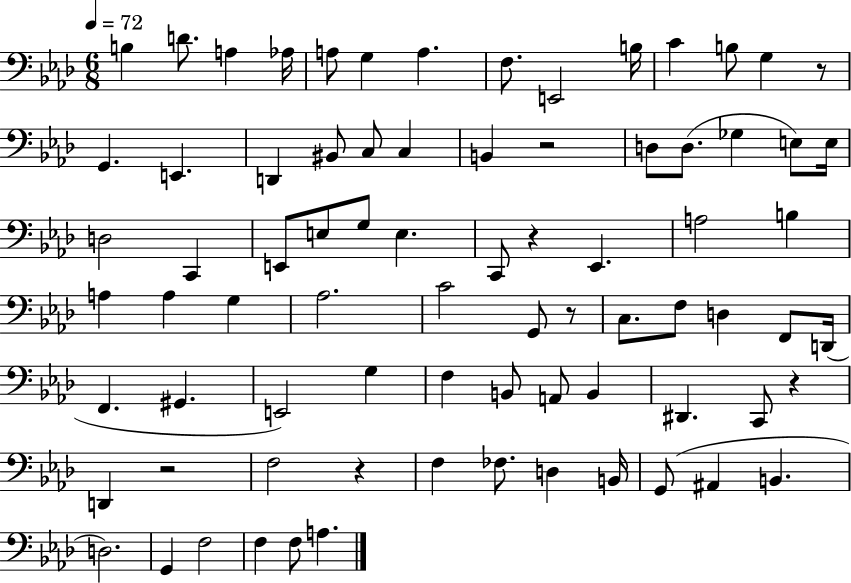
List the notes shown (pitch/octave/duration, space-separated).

B3/q D4/e. A3/q Ab3/s A3/e G3/q A3/q. F3/e. E2/h B3/s C4/q B3/e G3/q R/e G2/q. E2/q. D2/q B#2/e C3/e C3/q B2/q R/h D3/e D3/e. Gb3/q E3/e E3/s D3/h C2/q E2/e E3/e G3/e E3/q. C2/e R/q Eb2/q. A3/h B3/q A3/q A3/q G3/q Ab3/h. C4/h G2/e R/e C3/e. F3/e D3/q F2/e D2/s F2/q. G#2/q. E2/h G3/q F3/q B2/e A2/e B2/q D#2/q. C2/e R/q D2/q R/h F3/h R/q F3/q Fb3/e. D3/q B2/s G2/e A#2/q B2/q. D3/h. G2/q F3/h F3/q F3/e A3/q.